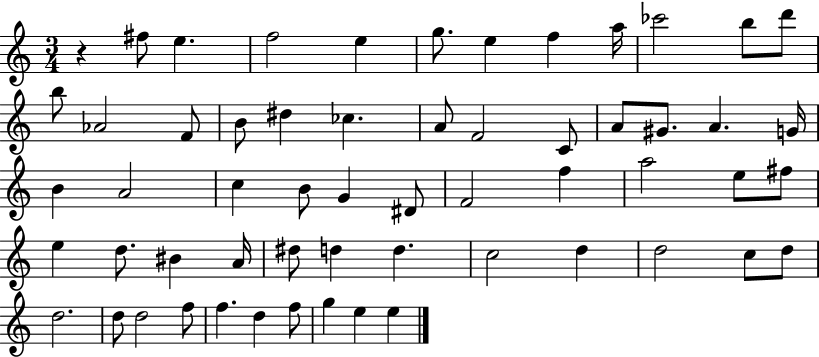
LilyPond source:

{
  \clef treble
  \numericTimeSignature
  \time 3/4
  \key c \major
  r4 fis''8 e''4. | f''2 e''4 | g''8. e''4 f''4 a''16 | ces'''2 b''8 d'''8 | \break b''8 aes'2 f'8 | b'8 dis''4 ces''4. | a'8 f'2 c'8 | a'8 gis'8. a'4. g'16 | \break b'4 a'2 | c''4 b'8 g'4 dis'8 | f'2 f''4 | a''2 e''8 fis''8 | \break e''4 d''8. bis'4 a'16 | dis''8 d''4 d''4. | c''2 d''4 | d''2 c''8 d''8 | \break d''2. | d''8 d''2 f''8 | f''4. d''4 f''8 | g''4 e''4 e''4 | \break \bar "|."
}